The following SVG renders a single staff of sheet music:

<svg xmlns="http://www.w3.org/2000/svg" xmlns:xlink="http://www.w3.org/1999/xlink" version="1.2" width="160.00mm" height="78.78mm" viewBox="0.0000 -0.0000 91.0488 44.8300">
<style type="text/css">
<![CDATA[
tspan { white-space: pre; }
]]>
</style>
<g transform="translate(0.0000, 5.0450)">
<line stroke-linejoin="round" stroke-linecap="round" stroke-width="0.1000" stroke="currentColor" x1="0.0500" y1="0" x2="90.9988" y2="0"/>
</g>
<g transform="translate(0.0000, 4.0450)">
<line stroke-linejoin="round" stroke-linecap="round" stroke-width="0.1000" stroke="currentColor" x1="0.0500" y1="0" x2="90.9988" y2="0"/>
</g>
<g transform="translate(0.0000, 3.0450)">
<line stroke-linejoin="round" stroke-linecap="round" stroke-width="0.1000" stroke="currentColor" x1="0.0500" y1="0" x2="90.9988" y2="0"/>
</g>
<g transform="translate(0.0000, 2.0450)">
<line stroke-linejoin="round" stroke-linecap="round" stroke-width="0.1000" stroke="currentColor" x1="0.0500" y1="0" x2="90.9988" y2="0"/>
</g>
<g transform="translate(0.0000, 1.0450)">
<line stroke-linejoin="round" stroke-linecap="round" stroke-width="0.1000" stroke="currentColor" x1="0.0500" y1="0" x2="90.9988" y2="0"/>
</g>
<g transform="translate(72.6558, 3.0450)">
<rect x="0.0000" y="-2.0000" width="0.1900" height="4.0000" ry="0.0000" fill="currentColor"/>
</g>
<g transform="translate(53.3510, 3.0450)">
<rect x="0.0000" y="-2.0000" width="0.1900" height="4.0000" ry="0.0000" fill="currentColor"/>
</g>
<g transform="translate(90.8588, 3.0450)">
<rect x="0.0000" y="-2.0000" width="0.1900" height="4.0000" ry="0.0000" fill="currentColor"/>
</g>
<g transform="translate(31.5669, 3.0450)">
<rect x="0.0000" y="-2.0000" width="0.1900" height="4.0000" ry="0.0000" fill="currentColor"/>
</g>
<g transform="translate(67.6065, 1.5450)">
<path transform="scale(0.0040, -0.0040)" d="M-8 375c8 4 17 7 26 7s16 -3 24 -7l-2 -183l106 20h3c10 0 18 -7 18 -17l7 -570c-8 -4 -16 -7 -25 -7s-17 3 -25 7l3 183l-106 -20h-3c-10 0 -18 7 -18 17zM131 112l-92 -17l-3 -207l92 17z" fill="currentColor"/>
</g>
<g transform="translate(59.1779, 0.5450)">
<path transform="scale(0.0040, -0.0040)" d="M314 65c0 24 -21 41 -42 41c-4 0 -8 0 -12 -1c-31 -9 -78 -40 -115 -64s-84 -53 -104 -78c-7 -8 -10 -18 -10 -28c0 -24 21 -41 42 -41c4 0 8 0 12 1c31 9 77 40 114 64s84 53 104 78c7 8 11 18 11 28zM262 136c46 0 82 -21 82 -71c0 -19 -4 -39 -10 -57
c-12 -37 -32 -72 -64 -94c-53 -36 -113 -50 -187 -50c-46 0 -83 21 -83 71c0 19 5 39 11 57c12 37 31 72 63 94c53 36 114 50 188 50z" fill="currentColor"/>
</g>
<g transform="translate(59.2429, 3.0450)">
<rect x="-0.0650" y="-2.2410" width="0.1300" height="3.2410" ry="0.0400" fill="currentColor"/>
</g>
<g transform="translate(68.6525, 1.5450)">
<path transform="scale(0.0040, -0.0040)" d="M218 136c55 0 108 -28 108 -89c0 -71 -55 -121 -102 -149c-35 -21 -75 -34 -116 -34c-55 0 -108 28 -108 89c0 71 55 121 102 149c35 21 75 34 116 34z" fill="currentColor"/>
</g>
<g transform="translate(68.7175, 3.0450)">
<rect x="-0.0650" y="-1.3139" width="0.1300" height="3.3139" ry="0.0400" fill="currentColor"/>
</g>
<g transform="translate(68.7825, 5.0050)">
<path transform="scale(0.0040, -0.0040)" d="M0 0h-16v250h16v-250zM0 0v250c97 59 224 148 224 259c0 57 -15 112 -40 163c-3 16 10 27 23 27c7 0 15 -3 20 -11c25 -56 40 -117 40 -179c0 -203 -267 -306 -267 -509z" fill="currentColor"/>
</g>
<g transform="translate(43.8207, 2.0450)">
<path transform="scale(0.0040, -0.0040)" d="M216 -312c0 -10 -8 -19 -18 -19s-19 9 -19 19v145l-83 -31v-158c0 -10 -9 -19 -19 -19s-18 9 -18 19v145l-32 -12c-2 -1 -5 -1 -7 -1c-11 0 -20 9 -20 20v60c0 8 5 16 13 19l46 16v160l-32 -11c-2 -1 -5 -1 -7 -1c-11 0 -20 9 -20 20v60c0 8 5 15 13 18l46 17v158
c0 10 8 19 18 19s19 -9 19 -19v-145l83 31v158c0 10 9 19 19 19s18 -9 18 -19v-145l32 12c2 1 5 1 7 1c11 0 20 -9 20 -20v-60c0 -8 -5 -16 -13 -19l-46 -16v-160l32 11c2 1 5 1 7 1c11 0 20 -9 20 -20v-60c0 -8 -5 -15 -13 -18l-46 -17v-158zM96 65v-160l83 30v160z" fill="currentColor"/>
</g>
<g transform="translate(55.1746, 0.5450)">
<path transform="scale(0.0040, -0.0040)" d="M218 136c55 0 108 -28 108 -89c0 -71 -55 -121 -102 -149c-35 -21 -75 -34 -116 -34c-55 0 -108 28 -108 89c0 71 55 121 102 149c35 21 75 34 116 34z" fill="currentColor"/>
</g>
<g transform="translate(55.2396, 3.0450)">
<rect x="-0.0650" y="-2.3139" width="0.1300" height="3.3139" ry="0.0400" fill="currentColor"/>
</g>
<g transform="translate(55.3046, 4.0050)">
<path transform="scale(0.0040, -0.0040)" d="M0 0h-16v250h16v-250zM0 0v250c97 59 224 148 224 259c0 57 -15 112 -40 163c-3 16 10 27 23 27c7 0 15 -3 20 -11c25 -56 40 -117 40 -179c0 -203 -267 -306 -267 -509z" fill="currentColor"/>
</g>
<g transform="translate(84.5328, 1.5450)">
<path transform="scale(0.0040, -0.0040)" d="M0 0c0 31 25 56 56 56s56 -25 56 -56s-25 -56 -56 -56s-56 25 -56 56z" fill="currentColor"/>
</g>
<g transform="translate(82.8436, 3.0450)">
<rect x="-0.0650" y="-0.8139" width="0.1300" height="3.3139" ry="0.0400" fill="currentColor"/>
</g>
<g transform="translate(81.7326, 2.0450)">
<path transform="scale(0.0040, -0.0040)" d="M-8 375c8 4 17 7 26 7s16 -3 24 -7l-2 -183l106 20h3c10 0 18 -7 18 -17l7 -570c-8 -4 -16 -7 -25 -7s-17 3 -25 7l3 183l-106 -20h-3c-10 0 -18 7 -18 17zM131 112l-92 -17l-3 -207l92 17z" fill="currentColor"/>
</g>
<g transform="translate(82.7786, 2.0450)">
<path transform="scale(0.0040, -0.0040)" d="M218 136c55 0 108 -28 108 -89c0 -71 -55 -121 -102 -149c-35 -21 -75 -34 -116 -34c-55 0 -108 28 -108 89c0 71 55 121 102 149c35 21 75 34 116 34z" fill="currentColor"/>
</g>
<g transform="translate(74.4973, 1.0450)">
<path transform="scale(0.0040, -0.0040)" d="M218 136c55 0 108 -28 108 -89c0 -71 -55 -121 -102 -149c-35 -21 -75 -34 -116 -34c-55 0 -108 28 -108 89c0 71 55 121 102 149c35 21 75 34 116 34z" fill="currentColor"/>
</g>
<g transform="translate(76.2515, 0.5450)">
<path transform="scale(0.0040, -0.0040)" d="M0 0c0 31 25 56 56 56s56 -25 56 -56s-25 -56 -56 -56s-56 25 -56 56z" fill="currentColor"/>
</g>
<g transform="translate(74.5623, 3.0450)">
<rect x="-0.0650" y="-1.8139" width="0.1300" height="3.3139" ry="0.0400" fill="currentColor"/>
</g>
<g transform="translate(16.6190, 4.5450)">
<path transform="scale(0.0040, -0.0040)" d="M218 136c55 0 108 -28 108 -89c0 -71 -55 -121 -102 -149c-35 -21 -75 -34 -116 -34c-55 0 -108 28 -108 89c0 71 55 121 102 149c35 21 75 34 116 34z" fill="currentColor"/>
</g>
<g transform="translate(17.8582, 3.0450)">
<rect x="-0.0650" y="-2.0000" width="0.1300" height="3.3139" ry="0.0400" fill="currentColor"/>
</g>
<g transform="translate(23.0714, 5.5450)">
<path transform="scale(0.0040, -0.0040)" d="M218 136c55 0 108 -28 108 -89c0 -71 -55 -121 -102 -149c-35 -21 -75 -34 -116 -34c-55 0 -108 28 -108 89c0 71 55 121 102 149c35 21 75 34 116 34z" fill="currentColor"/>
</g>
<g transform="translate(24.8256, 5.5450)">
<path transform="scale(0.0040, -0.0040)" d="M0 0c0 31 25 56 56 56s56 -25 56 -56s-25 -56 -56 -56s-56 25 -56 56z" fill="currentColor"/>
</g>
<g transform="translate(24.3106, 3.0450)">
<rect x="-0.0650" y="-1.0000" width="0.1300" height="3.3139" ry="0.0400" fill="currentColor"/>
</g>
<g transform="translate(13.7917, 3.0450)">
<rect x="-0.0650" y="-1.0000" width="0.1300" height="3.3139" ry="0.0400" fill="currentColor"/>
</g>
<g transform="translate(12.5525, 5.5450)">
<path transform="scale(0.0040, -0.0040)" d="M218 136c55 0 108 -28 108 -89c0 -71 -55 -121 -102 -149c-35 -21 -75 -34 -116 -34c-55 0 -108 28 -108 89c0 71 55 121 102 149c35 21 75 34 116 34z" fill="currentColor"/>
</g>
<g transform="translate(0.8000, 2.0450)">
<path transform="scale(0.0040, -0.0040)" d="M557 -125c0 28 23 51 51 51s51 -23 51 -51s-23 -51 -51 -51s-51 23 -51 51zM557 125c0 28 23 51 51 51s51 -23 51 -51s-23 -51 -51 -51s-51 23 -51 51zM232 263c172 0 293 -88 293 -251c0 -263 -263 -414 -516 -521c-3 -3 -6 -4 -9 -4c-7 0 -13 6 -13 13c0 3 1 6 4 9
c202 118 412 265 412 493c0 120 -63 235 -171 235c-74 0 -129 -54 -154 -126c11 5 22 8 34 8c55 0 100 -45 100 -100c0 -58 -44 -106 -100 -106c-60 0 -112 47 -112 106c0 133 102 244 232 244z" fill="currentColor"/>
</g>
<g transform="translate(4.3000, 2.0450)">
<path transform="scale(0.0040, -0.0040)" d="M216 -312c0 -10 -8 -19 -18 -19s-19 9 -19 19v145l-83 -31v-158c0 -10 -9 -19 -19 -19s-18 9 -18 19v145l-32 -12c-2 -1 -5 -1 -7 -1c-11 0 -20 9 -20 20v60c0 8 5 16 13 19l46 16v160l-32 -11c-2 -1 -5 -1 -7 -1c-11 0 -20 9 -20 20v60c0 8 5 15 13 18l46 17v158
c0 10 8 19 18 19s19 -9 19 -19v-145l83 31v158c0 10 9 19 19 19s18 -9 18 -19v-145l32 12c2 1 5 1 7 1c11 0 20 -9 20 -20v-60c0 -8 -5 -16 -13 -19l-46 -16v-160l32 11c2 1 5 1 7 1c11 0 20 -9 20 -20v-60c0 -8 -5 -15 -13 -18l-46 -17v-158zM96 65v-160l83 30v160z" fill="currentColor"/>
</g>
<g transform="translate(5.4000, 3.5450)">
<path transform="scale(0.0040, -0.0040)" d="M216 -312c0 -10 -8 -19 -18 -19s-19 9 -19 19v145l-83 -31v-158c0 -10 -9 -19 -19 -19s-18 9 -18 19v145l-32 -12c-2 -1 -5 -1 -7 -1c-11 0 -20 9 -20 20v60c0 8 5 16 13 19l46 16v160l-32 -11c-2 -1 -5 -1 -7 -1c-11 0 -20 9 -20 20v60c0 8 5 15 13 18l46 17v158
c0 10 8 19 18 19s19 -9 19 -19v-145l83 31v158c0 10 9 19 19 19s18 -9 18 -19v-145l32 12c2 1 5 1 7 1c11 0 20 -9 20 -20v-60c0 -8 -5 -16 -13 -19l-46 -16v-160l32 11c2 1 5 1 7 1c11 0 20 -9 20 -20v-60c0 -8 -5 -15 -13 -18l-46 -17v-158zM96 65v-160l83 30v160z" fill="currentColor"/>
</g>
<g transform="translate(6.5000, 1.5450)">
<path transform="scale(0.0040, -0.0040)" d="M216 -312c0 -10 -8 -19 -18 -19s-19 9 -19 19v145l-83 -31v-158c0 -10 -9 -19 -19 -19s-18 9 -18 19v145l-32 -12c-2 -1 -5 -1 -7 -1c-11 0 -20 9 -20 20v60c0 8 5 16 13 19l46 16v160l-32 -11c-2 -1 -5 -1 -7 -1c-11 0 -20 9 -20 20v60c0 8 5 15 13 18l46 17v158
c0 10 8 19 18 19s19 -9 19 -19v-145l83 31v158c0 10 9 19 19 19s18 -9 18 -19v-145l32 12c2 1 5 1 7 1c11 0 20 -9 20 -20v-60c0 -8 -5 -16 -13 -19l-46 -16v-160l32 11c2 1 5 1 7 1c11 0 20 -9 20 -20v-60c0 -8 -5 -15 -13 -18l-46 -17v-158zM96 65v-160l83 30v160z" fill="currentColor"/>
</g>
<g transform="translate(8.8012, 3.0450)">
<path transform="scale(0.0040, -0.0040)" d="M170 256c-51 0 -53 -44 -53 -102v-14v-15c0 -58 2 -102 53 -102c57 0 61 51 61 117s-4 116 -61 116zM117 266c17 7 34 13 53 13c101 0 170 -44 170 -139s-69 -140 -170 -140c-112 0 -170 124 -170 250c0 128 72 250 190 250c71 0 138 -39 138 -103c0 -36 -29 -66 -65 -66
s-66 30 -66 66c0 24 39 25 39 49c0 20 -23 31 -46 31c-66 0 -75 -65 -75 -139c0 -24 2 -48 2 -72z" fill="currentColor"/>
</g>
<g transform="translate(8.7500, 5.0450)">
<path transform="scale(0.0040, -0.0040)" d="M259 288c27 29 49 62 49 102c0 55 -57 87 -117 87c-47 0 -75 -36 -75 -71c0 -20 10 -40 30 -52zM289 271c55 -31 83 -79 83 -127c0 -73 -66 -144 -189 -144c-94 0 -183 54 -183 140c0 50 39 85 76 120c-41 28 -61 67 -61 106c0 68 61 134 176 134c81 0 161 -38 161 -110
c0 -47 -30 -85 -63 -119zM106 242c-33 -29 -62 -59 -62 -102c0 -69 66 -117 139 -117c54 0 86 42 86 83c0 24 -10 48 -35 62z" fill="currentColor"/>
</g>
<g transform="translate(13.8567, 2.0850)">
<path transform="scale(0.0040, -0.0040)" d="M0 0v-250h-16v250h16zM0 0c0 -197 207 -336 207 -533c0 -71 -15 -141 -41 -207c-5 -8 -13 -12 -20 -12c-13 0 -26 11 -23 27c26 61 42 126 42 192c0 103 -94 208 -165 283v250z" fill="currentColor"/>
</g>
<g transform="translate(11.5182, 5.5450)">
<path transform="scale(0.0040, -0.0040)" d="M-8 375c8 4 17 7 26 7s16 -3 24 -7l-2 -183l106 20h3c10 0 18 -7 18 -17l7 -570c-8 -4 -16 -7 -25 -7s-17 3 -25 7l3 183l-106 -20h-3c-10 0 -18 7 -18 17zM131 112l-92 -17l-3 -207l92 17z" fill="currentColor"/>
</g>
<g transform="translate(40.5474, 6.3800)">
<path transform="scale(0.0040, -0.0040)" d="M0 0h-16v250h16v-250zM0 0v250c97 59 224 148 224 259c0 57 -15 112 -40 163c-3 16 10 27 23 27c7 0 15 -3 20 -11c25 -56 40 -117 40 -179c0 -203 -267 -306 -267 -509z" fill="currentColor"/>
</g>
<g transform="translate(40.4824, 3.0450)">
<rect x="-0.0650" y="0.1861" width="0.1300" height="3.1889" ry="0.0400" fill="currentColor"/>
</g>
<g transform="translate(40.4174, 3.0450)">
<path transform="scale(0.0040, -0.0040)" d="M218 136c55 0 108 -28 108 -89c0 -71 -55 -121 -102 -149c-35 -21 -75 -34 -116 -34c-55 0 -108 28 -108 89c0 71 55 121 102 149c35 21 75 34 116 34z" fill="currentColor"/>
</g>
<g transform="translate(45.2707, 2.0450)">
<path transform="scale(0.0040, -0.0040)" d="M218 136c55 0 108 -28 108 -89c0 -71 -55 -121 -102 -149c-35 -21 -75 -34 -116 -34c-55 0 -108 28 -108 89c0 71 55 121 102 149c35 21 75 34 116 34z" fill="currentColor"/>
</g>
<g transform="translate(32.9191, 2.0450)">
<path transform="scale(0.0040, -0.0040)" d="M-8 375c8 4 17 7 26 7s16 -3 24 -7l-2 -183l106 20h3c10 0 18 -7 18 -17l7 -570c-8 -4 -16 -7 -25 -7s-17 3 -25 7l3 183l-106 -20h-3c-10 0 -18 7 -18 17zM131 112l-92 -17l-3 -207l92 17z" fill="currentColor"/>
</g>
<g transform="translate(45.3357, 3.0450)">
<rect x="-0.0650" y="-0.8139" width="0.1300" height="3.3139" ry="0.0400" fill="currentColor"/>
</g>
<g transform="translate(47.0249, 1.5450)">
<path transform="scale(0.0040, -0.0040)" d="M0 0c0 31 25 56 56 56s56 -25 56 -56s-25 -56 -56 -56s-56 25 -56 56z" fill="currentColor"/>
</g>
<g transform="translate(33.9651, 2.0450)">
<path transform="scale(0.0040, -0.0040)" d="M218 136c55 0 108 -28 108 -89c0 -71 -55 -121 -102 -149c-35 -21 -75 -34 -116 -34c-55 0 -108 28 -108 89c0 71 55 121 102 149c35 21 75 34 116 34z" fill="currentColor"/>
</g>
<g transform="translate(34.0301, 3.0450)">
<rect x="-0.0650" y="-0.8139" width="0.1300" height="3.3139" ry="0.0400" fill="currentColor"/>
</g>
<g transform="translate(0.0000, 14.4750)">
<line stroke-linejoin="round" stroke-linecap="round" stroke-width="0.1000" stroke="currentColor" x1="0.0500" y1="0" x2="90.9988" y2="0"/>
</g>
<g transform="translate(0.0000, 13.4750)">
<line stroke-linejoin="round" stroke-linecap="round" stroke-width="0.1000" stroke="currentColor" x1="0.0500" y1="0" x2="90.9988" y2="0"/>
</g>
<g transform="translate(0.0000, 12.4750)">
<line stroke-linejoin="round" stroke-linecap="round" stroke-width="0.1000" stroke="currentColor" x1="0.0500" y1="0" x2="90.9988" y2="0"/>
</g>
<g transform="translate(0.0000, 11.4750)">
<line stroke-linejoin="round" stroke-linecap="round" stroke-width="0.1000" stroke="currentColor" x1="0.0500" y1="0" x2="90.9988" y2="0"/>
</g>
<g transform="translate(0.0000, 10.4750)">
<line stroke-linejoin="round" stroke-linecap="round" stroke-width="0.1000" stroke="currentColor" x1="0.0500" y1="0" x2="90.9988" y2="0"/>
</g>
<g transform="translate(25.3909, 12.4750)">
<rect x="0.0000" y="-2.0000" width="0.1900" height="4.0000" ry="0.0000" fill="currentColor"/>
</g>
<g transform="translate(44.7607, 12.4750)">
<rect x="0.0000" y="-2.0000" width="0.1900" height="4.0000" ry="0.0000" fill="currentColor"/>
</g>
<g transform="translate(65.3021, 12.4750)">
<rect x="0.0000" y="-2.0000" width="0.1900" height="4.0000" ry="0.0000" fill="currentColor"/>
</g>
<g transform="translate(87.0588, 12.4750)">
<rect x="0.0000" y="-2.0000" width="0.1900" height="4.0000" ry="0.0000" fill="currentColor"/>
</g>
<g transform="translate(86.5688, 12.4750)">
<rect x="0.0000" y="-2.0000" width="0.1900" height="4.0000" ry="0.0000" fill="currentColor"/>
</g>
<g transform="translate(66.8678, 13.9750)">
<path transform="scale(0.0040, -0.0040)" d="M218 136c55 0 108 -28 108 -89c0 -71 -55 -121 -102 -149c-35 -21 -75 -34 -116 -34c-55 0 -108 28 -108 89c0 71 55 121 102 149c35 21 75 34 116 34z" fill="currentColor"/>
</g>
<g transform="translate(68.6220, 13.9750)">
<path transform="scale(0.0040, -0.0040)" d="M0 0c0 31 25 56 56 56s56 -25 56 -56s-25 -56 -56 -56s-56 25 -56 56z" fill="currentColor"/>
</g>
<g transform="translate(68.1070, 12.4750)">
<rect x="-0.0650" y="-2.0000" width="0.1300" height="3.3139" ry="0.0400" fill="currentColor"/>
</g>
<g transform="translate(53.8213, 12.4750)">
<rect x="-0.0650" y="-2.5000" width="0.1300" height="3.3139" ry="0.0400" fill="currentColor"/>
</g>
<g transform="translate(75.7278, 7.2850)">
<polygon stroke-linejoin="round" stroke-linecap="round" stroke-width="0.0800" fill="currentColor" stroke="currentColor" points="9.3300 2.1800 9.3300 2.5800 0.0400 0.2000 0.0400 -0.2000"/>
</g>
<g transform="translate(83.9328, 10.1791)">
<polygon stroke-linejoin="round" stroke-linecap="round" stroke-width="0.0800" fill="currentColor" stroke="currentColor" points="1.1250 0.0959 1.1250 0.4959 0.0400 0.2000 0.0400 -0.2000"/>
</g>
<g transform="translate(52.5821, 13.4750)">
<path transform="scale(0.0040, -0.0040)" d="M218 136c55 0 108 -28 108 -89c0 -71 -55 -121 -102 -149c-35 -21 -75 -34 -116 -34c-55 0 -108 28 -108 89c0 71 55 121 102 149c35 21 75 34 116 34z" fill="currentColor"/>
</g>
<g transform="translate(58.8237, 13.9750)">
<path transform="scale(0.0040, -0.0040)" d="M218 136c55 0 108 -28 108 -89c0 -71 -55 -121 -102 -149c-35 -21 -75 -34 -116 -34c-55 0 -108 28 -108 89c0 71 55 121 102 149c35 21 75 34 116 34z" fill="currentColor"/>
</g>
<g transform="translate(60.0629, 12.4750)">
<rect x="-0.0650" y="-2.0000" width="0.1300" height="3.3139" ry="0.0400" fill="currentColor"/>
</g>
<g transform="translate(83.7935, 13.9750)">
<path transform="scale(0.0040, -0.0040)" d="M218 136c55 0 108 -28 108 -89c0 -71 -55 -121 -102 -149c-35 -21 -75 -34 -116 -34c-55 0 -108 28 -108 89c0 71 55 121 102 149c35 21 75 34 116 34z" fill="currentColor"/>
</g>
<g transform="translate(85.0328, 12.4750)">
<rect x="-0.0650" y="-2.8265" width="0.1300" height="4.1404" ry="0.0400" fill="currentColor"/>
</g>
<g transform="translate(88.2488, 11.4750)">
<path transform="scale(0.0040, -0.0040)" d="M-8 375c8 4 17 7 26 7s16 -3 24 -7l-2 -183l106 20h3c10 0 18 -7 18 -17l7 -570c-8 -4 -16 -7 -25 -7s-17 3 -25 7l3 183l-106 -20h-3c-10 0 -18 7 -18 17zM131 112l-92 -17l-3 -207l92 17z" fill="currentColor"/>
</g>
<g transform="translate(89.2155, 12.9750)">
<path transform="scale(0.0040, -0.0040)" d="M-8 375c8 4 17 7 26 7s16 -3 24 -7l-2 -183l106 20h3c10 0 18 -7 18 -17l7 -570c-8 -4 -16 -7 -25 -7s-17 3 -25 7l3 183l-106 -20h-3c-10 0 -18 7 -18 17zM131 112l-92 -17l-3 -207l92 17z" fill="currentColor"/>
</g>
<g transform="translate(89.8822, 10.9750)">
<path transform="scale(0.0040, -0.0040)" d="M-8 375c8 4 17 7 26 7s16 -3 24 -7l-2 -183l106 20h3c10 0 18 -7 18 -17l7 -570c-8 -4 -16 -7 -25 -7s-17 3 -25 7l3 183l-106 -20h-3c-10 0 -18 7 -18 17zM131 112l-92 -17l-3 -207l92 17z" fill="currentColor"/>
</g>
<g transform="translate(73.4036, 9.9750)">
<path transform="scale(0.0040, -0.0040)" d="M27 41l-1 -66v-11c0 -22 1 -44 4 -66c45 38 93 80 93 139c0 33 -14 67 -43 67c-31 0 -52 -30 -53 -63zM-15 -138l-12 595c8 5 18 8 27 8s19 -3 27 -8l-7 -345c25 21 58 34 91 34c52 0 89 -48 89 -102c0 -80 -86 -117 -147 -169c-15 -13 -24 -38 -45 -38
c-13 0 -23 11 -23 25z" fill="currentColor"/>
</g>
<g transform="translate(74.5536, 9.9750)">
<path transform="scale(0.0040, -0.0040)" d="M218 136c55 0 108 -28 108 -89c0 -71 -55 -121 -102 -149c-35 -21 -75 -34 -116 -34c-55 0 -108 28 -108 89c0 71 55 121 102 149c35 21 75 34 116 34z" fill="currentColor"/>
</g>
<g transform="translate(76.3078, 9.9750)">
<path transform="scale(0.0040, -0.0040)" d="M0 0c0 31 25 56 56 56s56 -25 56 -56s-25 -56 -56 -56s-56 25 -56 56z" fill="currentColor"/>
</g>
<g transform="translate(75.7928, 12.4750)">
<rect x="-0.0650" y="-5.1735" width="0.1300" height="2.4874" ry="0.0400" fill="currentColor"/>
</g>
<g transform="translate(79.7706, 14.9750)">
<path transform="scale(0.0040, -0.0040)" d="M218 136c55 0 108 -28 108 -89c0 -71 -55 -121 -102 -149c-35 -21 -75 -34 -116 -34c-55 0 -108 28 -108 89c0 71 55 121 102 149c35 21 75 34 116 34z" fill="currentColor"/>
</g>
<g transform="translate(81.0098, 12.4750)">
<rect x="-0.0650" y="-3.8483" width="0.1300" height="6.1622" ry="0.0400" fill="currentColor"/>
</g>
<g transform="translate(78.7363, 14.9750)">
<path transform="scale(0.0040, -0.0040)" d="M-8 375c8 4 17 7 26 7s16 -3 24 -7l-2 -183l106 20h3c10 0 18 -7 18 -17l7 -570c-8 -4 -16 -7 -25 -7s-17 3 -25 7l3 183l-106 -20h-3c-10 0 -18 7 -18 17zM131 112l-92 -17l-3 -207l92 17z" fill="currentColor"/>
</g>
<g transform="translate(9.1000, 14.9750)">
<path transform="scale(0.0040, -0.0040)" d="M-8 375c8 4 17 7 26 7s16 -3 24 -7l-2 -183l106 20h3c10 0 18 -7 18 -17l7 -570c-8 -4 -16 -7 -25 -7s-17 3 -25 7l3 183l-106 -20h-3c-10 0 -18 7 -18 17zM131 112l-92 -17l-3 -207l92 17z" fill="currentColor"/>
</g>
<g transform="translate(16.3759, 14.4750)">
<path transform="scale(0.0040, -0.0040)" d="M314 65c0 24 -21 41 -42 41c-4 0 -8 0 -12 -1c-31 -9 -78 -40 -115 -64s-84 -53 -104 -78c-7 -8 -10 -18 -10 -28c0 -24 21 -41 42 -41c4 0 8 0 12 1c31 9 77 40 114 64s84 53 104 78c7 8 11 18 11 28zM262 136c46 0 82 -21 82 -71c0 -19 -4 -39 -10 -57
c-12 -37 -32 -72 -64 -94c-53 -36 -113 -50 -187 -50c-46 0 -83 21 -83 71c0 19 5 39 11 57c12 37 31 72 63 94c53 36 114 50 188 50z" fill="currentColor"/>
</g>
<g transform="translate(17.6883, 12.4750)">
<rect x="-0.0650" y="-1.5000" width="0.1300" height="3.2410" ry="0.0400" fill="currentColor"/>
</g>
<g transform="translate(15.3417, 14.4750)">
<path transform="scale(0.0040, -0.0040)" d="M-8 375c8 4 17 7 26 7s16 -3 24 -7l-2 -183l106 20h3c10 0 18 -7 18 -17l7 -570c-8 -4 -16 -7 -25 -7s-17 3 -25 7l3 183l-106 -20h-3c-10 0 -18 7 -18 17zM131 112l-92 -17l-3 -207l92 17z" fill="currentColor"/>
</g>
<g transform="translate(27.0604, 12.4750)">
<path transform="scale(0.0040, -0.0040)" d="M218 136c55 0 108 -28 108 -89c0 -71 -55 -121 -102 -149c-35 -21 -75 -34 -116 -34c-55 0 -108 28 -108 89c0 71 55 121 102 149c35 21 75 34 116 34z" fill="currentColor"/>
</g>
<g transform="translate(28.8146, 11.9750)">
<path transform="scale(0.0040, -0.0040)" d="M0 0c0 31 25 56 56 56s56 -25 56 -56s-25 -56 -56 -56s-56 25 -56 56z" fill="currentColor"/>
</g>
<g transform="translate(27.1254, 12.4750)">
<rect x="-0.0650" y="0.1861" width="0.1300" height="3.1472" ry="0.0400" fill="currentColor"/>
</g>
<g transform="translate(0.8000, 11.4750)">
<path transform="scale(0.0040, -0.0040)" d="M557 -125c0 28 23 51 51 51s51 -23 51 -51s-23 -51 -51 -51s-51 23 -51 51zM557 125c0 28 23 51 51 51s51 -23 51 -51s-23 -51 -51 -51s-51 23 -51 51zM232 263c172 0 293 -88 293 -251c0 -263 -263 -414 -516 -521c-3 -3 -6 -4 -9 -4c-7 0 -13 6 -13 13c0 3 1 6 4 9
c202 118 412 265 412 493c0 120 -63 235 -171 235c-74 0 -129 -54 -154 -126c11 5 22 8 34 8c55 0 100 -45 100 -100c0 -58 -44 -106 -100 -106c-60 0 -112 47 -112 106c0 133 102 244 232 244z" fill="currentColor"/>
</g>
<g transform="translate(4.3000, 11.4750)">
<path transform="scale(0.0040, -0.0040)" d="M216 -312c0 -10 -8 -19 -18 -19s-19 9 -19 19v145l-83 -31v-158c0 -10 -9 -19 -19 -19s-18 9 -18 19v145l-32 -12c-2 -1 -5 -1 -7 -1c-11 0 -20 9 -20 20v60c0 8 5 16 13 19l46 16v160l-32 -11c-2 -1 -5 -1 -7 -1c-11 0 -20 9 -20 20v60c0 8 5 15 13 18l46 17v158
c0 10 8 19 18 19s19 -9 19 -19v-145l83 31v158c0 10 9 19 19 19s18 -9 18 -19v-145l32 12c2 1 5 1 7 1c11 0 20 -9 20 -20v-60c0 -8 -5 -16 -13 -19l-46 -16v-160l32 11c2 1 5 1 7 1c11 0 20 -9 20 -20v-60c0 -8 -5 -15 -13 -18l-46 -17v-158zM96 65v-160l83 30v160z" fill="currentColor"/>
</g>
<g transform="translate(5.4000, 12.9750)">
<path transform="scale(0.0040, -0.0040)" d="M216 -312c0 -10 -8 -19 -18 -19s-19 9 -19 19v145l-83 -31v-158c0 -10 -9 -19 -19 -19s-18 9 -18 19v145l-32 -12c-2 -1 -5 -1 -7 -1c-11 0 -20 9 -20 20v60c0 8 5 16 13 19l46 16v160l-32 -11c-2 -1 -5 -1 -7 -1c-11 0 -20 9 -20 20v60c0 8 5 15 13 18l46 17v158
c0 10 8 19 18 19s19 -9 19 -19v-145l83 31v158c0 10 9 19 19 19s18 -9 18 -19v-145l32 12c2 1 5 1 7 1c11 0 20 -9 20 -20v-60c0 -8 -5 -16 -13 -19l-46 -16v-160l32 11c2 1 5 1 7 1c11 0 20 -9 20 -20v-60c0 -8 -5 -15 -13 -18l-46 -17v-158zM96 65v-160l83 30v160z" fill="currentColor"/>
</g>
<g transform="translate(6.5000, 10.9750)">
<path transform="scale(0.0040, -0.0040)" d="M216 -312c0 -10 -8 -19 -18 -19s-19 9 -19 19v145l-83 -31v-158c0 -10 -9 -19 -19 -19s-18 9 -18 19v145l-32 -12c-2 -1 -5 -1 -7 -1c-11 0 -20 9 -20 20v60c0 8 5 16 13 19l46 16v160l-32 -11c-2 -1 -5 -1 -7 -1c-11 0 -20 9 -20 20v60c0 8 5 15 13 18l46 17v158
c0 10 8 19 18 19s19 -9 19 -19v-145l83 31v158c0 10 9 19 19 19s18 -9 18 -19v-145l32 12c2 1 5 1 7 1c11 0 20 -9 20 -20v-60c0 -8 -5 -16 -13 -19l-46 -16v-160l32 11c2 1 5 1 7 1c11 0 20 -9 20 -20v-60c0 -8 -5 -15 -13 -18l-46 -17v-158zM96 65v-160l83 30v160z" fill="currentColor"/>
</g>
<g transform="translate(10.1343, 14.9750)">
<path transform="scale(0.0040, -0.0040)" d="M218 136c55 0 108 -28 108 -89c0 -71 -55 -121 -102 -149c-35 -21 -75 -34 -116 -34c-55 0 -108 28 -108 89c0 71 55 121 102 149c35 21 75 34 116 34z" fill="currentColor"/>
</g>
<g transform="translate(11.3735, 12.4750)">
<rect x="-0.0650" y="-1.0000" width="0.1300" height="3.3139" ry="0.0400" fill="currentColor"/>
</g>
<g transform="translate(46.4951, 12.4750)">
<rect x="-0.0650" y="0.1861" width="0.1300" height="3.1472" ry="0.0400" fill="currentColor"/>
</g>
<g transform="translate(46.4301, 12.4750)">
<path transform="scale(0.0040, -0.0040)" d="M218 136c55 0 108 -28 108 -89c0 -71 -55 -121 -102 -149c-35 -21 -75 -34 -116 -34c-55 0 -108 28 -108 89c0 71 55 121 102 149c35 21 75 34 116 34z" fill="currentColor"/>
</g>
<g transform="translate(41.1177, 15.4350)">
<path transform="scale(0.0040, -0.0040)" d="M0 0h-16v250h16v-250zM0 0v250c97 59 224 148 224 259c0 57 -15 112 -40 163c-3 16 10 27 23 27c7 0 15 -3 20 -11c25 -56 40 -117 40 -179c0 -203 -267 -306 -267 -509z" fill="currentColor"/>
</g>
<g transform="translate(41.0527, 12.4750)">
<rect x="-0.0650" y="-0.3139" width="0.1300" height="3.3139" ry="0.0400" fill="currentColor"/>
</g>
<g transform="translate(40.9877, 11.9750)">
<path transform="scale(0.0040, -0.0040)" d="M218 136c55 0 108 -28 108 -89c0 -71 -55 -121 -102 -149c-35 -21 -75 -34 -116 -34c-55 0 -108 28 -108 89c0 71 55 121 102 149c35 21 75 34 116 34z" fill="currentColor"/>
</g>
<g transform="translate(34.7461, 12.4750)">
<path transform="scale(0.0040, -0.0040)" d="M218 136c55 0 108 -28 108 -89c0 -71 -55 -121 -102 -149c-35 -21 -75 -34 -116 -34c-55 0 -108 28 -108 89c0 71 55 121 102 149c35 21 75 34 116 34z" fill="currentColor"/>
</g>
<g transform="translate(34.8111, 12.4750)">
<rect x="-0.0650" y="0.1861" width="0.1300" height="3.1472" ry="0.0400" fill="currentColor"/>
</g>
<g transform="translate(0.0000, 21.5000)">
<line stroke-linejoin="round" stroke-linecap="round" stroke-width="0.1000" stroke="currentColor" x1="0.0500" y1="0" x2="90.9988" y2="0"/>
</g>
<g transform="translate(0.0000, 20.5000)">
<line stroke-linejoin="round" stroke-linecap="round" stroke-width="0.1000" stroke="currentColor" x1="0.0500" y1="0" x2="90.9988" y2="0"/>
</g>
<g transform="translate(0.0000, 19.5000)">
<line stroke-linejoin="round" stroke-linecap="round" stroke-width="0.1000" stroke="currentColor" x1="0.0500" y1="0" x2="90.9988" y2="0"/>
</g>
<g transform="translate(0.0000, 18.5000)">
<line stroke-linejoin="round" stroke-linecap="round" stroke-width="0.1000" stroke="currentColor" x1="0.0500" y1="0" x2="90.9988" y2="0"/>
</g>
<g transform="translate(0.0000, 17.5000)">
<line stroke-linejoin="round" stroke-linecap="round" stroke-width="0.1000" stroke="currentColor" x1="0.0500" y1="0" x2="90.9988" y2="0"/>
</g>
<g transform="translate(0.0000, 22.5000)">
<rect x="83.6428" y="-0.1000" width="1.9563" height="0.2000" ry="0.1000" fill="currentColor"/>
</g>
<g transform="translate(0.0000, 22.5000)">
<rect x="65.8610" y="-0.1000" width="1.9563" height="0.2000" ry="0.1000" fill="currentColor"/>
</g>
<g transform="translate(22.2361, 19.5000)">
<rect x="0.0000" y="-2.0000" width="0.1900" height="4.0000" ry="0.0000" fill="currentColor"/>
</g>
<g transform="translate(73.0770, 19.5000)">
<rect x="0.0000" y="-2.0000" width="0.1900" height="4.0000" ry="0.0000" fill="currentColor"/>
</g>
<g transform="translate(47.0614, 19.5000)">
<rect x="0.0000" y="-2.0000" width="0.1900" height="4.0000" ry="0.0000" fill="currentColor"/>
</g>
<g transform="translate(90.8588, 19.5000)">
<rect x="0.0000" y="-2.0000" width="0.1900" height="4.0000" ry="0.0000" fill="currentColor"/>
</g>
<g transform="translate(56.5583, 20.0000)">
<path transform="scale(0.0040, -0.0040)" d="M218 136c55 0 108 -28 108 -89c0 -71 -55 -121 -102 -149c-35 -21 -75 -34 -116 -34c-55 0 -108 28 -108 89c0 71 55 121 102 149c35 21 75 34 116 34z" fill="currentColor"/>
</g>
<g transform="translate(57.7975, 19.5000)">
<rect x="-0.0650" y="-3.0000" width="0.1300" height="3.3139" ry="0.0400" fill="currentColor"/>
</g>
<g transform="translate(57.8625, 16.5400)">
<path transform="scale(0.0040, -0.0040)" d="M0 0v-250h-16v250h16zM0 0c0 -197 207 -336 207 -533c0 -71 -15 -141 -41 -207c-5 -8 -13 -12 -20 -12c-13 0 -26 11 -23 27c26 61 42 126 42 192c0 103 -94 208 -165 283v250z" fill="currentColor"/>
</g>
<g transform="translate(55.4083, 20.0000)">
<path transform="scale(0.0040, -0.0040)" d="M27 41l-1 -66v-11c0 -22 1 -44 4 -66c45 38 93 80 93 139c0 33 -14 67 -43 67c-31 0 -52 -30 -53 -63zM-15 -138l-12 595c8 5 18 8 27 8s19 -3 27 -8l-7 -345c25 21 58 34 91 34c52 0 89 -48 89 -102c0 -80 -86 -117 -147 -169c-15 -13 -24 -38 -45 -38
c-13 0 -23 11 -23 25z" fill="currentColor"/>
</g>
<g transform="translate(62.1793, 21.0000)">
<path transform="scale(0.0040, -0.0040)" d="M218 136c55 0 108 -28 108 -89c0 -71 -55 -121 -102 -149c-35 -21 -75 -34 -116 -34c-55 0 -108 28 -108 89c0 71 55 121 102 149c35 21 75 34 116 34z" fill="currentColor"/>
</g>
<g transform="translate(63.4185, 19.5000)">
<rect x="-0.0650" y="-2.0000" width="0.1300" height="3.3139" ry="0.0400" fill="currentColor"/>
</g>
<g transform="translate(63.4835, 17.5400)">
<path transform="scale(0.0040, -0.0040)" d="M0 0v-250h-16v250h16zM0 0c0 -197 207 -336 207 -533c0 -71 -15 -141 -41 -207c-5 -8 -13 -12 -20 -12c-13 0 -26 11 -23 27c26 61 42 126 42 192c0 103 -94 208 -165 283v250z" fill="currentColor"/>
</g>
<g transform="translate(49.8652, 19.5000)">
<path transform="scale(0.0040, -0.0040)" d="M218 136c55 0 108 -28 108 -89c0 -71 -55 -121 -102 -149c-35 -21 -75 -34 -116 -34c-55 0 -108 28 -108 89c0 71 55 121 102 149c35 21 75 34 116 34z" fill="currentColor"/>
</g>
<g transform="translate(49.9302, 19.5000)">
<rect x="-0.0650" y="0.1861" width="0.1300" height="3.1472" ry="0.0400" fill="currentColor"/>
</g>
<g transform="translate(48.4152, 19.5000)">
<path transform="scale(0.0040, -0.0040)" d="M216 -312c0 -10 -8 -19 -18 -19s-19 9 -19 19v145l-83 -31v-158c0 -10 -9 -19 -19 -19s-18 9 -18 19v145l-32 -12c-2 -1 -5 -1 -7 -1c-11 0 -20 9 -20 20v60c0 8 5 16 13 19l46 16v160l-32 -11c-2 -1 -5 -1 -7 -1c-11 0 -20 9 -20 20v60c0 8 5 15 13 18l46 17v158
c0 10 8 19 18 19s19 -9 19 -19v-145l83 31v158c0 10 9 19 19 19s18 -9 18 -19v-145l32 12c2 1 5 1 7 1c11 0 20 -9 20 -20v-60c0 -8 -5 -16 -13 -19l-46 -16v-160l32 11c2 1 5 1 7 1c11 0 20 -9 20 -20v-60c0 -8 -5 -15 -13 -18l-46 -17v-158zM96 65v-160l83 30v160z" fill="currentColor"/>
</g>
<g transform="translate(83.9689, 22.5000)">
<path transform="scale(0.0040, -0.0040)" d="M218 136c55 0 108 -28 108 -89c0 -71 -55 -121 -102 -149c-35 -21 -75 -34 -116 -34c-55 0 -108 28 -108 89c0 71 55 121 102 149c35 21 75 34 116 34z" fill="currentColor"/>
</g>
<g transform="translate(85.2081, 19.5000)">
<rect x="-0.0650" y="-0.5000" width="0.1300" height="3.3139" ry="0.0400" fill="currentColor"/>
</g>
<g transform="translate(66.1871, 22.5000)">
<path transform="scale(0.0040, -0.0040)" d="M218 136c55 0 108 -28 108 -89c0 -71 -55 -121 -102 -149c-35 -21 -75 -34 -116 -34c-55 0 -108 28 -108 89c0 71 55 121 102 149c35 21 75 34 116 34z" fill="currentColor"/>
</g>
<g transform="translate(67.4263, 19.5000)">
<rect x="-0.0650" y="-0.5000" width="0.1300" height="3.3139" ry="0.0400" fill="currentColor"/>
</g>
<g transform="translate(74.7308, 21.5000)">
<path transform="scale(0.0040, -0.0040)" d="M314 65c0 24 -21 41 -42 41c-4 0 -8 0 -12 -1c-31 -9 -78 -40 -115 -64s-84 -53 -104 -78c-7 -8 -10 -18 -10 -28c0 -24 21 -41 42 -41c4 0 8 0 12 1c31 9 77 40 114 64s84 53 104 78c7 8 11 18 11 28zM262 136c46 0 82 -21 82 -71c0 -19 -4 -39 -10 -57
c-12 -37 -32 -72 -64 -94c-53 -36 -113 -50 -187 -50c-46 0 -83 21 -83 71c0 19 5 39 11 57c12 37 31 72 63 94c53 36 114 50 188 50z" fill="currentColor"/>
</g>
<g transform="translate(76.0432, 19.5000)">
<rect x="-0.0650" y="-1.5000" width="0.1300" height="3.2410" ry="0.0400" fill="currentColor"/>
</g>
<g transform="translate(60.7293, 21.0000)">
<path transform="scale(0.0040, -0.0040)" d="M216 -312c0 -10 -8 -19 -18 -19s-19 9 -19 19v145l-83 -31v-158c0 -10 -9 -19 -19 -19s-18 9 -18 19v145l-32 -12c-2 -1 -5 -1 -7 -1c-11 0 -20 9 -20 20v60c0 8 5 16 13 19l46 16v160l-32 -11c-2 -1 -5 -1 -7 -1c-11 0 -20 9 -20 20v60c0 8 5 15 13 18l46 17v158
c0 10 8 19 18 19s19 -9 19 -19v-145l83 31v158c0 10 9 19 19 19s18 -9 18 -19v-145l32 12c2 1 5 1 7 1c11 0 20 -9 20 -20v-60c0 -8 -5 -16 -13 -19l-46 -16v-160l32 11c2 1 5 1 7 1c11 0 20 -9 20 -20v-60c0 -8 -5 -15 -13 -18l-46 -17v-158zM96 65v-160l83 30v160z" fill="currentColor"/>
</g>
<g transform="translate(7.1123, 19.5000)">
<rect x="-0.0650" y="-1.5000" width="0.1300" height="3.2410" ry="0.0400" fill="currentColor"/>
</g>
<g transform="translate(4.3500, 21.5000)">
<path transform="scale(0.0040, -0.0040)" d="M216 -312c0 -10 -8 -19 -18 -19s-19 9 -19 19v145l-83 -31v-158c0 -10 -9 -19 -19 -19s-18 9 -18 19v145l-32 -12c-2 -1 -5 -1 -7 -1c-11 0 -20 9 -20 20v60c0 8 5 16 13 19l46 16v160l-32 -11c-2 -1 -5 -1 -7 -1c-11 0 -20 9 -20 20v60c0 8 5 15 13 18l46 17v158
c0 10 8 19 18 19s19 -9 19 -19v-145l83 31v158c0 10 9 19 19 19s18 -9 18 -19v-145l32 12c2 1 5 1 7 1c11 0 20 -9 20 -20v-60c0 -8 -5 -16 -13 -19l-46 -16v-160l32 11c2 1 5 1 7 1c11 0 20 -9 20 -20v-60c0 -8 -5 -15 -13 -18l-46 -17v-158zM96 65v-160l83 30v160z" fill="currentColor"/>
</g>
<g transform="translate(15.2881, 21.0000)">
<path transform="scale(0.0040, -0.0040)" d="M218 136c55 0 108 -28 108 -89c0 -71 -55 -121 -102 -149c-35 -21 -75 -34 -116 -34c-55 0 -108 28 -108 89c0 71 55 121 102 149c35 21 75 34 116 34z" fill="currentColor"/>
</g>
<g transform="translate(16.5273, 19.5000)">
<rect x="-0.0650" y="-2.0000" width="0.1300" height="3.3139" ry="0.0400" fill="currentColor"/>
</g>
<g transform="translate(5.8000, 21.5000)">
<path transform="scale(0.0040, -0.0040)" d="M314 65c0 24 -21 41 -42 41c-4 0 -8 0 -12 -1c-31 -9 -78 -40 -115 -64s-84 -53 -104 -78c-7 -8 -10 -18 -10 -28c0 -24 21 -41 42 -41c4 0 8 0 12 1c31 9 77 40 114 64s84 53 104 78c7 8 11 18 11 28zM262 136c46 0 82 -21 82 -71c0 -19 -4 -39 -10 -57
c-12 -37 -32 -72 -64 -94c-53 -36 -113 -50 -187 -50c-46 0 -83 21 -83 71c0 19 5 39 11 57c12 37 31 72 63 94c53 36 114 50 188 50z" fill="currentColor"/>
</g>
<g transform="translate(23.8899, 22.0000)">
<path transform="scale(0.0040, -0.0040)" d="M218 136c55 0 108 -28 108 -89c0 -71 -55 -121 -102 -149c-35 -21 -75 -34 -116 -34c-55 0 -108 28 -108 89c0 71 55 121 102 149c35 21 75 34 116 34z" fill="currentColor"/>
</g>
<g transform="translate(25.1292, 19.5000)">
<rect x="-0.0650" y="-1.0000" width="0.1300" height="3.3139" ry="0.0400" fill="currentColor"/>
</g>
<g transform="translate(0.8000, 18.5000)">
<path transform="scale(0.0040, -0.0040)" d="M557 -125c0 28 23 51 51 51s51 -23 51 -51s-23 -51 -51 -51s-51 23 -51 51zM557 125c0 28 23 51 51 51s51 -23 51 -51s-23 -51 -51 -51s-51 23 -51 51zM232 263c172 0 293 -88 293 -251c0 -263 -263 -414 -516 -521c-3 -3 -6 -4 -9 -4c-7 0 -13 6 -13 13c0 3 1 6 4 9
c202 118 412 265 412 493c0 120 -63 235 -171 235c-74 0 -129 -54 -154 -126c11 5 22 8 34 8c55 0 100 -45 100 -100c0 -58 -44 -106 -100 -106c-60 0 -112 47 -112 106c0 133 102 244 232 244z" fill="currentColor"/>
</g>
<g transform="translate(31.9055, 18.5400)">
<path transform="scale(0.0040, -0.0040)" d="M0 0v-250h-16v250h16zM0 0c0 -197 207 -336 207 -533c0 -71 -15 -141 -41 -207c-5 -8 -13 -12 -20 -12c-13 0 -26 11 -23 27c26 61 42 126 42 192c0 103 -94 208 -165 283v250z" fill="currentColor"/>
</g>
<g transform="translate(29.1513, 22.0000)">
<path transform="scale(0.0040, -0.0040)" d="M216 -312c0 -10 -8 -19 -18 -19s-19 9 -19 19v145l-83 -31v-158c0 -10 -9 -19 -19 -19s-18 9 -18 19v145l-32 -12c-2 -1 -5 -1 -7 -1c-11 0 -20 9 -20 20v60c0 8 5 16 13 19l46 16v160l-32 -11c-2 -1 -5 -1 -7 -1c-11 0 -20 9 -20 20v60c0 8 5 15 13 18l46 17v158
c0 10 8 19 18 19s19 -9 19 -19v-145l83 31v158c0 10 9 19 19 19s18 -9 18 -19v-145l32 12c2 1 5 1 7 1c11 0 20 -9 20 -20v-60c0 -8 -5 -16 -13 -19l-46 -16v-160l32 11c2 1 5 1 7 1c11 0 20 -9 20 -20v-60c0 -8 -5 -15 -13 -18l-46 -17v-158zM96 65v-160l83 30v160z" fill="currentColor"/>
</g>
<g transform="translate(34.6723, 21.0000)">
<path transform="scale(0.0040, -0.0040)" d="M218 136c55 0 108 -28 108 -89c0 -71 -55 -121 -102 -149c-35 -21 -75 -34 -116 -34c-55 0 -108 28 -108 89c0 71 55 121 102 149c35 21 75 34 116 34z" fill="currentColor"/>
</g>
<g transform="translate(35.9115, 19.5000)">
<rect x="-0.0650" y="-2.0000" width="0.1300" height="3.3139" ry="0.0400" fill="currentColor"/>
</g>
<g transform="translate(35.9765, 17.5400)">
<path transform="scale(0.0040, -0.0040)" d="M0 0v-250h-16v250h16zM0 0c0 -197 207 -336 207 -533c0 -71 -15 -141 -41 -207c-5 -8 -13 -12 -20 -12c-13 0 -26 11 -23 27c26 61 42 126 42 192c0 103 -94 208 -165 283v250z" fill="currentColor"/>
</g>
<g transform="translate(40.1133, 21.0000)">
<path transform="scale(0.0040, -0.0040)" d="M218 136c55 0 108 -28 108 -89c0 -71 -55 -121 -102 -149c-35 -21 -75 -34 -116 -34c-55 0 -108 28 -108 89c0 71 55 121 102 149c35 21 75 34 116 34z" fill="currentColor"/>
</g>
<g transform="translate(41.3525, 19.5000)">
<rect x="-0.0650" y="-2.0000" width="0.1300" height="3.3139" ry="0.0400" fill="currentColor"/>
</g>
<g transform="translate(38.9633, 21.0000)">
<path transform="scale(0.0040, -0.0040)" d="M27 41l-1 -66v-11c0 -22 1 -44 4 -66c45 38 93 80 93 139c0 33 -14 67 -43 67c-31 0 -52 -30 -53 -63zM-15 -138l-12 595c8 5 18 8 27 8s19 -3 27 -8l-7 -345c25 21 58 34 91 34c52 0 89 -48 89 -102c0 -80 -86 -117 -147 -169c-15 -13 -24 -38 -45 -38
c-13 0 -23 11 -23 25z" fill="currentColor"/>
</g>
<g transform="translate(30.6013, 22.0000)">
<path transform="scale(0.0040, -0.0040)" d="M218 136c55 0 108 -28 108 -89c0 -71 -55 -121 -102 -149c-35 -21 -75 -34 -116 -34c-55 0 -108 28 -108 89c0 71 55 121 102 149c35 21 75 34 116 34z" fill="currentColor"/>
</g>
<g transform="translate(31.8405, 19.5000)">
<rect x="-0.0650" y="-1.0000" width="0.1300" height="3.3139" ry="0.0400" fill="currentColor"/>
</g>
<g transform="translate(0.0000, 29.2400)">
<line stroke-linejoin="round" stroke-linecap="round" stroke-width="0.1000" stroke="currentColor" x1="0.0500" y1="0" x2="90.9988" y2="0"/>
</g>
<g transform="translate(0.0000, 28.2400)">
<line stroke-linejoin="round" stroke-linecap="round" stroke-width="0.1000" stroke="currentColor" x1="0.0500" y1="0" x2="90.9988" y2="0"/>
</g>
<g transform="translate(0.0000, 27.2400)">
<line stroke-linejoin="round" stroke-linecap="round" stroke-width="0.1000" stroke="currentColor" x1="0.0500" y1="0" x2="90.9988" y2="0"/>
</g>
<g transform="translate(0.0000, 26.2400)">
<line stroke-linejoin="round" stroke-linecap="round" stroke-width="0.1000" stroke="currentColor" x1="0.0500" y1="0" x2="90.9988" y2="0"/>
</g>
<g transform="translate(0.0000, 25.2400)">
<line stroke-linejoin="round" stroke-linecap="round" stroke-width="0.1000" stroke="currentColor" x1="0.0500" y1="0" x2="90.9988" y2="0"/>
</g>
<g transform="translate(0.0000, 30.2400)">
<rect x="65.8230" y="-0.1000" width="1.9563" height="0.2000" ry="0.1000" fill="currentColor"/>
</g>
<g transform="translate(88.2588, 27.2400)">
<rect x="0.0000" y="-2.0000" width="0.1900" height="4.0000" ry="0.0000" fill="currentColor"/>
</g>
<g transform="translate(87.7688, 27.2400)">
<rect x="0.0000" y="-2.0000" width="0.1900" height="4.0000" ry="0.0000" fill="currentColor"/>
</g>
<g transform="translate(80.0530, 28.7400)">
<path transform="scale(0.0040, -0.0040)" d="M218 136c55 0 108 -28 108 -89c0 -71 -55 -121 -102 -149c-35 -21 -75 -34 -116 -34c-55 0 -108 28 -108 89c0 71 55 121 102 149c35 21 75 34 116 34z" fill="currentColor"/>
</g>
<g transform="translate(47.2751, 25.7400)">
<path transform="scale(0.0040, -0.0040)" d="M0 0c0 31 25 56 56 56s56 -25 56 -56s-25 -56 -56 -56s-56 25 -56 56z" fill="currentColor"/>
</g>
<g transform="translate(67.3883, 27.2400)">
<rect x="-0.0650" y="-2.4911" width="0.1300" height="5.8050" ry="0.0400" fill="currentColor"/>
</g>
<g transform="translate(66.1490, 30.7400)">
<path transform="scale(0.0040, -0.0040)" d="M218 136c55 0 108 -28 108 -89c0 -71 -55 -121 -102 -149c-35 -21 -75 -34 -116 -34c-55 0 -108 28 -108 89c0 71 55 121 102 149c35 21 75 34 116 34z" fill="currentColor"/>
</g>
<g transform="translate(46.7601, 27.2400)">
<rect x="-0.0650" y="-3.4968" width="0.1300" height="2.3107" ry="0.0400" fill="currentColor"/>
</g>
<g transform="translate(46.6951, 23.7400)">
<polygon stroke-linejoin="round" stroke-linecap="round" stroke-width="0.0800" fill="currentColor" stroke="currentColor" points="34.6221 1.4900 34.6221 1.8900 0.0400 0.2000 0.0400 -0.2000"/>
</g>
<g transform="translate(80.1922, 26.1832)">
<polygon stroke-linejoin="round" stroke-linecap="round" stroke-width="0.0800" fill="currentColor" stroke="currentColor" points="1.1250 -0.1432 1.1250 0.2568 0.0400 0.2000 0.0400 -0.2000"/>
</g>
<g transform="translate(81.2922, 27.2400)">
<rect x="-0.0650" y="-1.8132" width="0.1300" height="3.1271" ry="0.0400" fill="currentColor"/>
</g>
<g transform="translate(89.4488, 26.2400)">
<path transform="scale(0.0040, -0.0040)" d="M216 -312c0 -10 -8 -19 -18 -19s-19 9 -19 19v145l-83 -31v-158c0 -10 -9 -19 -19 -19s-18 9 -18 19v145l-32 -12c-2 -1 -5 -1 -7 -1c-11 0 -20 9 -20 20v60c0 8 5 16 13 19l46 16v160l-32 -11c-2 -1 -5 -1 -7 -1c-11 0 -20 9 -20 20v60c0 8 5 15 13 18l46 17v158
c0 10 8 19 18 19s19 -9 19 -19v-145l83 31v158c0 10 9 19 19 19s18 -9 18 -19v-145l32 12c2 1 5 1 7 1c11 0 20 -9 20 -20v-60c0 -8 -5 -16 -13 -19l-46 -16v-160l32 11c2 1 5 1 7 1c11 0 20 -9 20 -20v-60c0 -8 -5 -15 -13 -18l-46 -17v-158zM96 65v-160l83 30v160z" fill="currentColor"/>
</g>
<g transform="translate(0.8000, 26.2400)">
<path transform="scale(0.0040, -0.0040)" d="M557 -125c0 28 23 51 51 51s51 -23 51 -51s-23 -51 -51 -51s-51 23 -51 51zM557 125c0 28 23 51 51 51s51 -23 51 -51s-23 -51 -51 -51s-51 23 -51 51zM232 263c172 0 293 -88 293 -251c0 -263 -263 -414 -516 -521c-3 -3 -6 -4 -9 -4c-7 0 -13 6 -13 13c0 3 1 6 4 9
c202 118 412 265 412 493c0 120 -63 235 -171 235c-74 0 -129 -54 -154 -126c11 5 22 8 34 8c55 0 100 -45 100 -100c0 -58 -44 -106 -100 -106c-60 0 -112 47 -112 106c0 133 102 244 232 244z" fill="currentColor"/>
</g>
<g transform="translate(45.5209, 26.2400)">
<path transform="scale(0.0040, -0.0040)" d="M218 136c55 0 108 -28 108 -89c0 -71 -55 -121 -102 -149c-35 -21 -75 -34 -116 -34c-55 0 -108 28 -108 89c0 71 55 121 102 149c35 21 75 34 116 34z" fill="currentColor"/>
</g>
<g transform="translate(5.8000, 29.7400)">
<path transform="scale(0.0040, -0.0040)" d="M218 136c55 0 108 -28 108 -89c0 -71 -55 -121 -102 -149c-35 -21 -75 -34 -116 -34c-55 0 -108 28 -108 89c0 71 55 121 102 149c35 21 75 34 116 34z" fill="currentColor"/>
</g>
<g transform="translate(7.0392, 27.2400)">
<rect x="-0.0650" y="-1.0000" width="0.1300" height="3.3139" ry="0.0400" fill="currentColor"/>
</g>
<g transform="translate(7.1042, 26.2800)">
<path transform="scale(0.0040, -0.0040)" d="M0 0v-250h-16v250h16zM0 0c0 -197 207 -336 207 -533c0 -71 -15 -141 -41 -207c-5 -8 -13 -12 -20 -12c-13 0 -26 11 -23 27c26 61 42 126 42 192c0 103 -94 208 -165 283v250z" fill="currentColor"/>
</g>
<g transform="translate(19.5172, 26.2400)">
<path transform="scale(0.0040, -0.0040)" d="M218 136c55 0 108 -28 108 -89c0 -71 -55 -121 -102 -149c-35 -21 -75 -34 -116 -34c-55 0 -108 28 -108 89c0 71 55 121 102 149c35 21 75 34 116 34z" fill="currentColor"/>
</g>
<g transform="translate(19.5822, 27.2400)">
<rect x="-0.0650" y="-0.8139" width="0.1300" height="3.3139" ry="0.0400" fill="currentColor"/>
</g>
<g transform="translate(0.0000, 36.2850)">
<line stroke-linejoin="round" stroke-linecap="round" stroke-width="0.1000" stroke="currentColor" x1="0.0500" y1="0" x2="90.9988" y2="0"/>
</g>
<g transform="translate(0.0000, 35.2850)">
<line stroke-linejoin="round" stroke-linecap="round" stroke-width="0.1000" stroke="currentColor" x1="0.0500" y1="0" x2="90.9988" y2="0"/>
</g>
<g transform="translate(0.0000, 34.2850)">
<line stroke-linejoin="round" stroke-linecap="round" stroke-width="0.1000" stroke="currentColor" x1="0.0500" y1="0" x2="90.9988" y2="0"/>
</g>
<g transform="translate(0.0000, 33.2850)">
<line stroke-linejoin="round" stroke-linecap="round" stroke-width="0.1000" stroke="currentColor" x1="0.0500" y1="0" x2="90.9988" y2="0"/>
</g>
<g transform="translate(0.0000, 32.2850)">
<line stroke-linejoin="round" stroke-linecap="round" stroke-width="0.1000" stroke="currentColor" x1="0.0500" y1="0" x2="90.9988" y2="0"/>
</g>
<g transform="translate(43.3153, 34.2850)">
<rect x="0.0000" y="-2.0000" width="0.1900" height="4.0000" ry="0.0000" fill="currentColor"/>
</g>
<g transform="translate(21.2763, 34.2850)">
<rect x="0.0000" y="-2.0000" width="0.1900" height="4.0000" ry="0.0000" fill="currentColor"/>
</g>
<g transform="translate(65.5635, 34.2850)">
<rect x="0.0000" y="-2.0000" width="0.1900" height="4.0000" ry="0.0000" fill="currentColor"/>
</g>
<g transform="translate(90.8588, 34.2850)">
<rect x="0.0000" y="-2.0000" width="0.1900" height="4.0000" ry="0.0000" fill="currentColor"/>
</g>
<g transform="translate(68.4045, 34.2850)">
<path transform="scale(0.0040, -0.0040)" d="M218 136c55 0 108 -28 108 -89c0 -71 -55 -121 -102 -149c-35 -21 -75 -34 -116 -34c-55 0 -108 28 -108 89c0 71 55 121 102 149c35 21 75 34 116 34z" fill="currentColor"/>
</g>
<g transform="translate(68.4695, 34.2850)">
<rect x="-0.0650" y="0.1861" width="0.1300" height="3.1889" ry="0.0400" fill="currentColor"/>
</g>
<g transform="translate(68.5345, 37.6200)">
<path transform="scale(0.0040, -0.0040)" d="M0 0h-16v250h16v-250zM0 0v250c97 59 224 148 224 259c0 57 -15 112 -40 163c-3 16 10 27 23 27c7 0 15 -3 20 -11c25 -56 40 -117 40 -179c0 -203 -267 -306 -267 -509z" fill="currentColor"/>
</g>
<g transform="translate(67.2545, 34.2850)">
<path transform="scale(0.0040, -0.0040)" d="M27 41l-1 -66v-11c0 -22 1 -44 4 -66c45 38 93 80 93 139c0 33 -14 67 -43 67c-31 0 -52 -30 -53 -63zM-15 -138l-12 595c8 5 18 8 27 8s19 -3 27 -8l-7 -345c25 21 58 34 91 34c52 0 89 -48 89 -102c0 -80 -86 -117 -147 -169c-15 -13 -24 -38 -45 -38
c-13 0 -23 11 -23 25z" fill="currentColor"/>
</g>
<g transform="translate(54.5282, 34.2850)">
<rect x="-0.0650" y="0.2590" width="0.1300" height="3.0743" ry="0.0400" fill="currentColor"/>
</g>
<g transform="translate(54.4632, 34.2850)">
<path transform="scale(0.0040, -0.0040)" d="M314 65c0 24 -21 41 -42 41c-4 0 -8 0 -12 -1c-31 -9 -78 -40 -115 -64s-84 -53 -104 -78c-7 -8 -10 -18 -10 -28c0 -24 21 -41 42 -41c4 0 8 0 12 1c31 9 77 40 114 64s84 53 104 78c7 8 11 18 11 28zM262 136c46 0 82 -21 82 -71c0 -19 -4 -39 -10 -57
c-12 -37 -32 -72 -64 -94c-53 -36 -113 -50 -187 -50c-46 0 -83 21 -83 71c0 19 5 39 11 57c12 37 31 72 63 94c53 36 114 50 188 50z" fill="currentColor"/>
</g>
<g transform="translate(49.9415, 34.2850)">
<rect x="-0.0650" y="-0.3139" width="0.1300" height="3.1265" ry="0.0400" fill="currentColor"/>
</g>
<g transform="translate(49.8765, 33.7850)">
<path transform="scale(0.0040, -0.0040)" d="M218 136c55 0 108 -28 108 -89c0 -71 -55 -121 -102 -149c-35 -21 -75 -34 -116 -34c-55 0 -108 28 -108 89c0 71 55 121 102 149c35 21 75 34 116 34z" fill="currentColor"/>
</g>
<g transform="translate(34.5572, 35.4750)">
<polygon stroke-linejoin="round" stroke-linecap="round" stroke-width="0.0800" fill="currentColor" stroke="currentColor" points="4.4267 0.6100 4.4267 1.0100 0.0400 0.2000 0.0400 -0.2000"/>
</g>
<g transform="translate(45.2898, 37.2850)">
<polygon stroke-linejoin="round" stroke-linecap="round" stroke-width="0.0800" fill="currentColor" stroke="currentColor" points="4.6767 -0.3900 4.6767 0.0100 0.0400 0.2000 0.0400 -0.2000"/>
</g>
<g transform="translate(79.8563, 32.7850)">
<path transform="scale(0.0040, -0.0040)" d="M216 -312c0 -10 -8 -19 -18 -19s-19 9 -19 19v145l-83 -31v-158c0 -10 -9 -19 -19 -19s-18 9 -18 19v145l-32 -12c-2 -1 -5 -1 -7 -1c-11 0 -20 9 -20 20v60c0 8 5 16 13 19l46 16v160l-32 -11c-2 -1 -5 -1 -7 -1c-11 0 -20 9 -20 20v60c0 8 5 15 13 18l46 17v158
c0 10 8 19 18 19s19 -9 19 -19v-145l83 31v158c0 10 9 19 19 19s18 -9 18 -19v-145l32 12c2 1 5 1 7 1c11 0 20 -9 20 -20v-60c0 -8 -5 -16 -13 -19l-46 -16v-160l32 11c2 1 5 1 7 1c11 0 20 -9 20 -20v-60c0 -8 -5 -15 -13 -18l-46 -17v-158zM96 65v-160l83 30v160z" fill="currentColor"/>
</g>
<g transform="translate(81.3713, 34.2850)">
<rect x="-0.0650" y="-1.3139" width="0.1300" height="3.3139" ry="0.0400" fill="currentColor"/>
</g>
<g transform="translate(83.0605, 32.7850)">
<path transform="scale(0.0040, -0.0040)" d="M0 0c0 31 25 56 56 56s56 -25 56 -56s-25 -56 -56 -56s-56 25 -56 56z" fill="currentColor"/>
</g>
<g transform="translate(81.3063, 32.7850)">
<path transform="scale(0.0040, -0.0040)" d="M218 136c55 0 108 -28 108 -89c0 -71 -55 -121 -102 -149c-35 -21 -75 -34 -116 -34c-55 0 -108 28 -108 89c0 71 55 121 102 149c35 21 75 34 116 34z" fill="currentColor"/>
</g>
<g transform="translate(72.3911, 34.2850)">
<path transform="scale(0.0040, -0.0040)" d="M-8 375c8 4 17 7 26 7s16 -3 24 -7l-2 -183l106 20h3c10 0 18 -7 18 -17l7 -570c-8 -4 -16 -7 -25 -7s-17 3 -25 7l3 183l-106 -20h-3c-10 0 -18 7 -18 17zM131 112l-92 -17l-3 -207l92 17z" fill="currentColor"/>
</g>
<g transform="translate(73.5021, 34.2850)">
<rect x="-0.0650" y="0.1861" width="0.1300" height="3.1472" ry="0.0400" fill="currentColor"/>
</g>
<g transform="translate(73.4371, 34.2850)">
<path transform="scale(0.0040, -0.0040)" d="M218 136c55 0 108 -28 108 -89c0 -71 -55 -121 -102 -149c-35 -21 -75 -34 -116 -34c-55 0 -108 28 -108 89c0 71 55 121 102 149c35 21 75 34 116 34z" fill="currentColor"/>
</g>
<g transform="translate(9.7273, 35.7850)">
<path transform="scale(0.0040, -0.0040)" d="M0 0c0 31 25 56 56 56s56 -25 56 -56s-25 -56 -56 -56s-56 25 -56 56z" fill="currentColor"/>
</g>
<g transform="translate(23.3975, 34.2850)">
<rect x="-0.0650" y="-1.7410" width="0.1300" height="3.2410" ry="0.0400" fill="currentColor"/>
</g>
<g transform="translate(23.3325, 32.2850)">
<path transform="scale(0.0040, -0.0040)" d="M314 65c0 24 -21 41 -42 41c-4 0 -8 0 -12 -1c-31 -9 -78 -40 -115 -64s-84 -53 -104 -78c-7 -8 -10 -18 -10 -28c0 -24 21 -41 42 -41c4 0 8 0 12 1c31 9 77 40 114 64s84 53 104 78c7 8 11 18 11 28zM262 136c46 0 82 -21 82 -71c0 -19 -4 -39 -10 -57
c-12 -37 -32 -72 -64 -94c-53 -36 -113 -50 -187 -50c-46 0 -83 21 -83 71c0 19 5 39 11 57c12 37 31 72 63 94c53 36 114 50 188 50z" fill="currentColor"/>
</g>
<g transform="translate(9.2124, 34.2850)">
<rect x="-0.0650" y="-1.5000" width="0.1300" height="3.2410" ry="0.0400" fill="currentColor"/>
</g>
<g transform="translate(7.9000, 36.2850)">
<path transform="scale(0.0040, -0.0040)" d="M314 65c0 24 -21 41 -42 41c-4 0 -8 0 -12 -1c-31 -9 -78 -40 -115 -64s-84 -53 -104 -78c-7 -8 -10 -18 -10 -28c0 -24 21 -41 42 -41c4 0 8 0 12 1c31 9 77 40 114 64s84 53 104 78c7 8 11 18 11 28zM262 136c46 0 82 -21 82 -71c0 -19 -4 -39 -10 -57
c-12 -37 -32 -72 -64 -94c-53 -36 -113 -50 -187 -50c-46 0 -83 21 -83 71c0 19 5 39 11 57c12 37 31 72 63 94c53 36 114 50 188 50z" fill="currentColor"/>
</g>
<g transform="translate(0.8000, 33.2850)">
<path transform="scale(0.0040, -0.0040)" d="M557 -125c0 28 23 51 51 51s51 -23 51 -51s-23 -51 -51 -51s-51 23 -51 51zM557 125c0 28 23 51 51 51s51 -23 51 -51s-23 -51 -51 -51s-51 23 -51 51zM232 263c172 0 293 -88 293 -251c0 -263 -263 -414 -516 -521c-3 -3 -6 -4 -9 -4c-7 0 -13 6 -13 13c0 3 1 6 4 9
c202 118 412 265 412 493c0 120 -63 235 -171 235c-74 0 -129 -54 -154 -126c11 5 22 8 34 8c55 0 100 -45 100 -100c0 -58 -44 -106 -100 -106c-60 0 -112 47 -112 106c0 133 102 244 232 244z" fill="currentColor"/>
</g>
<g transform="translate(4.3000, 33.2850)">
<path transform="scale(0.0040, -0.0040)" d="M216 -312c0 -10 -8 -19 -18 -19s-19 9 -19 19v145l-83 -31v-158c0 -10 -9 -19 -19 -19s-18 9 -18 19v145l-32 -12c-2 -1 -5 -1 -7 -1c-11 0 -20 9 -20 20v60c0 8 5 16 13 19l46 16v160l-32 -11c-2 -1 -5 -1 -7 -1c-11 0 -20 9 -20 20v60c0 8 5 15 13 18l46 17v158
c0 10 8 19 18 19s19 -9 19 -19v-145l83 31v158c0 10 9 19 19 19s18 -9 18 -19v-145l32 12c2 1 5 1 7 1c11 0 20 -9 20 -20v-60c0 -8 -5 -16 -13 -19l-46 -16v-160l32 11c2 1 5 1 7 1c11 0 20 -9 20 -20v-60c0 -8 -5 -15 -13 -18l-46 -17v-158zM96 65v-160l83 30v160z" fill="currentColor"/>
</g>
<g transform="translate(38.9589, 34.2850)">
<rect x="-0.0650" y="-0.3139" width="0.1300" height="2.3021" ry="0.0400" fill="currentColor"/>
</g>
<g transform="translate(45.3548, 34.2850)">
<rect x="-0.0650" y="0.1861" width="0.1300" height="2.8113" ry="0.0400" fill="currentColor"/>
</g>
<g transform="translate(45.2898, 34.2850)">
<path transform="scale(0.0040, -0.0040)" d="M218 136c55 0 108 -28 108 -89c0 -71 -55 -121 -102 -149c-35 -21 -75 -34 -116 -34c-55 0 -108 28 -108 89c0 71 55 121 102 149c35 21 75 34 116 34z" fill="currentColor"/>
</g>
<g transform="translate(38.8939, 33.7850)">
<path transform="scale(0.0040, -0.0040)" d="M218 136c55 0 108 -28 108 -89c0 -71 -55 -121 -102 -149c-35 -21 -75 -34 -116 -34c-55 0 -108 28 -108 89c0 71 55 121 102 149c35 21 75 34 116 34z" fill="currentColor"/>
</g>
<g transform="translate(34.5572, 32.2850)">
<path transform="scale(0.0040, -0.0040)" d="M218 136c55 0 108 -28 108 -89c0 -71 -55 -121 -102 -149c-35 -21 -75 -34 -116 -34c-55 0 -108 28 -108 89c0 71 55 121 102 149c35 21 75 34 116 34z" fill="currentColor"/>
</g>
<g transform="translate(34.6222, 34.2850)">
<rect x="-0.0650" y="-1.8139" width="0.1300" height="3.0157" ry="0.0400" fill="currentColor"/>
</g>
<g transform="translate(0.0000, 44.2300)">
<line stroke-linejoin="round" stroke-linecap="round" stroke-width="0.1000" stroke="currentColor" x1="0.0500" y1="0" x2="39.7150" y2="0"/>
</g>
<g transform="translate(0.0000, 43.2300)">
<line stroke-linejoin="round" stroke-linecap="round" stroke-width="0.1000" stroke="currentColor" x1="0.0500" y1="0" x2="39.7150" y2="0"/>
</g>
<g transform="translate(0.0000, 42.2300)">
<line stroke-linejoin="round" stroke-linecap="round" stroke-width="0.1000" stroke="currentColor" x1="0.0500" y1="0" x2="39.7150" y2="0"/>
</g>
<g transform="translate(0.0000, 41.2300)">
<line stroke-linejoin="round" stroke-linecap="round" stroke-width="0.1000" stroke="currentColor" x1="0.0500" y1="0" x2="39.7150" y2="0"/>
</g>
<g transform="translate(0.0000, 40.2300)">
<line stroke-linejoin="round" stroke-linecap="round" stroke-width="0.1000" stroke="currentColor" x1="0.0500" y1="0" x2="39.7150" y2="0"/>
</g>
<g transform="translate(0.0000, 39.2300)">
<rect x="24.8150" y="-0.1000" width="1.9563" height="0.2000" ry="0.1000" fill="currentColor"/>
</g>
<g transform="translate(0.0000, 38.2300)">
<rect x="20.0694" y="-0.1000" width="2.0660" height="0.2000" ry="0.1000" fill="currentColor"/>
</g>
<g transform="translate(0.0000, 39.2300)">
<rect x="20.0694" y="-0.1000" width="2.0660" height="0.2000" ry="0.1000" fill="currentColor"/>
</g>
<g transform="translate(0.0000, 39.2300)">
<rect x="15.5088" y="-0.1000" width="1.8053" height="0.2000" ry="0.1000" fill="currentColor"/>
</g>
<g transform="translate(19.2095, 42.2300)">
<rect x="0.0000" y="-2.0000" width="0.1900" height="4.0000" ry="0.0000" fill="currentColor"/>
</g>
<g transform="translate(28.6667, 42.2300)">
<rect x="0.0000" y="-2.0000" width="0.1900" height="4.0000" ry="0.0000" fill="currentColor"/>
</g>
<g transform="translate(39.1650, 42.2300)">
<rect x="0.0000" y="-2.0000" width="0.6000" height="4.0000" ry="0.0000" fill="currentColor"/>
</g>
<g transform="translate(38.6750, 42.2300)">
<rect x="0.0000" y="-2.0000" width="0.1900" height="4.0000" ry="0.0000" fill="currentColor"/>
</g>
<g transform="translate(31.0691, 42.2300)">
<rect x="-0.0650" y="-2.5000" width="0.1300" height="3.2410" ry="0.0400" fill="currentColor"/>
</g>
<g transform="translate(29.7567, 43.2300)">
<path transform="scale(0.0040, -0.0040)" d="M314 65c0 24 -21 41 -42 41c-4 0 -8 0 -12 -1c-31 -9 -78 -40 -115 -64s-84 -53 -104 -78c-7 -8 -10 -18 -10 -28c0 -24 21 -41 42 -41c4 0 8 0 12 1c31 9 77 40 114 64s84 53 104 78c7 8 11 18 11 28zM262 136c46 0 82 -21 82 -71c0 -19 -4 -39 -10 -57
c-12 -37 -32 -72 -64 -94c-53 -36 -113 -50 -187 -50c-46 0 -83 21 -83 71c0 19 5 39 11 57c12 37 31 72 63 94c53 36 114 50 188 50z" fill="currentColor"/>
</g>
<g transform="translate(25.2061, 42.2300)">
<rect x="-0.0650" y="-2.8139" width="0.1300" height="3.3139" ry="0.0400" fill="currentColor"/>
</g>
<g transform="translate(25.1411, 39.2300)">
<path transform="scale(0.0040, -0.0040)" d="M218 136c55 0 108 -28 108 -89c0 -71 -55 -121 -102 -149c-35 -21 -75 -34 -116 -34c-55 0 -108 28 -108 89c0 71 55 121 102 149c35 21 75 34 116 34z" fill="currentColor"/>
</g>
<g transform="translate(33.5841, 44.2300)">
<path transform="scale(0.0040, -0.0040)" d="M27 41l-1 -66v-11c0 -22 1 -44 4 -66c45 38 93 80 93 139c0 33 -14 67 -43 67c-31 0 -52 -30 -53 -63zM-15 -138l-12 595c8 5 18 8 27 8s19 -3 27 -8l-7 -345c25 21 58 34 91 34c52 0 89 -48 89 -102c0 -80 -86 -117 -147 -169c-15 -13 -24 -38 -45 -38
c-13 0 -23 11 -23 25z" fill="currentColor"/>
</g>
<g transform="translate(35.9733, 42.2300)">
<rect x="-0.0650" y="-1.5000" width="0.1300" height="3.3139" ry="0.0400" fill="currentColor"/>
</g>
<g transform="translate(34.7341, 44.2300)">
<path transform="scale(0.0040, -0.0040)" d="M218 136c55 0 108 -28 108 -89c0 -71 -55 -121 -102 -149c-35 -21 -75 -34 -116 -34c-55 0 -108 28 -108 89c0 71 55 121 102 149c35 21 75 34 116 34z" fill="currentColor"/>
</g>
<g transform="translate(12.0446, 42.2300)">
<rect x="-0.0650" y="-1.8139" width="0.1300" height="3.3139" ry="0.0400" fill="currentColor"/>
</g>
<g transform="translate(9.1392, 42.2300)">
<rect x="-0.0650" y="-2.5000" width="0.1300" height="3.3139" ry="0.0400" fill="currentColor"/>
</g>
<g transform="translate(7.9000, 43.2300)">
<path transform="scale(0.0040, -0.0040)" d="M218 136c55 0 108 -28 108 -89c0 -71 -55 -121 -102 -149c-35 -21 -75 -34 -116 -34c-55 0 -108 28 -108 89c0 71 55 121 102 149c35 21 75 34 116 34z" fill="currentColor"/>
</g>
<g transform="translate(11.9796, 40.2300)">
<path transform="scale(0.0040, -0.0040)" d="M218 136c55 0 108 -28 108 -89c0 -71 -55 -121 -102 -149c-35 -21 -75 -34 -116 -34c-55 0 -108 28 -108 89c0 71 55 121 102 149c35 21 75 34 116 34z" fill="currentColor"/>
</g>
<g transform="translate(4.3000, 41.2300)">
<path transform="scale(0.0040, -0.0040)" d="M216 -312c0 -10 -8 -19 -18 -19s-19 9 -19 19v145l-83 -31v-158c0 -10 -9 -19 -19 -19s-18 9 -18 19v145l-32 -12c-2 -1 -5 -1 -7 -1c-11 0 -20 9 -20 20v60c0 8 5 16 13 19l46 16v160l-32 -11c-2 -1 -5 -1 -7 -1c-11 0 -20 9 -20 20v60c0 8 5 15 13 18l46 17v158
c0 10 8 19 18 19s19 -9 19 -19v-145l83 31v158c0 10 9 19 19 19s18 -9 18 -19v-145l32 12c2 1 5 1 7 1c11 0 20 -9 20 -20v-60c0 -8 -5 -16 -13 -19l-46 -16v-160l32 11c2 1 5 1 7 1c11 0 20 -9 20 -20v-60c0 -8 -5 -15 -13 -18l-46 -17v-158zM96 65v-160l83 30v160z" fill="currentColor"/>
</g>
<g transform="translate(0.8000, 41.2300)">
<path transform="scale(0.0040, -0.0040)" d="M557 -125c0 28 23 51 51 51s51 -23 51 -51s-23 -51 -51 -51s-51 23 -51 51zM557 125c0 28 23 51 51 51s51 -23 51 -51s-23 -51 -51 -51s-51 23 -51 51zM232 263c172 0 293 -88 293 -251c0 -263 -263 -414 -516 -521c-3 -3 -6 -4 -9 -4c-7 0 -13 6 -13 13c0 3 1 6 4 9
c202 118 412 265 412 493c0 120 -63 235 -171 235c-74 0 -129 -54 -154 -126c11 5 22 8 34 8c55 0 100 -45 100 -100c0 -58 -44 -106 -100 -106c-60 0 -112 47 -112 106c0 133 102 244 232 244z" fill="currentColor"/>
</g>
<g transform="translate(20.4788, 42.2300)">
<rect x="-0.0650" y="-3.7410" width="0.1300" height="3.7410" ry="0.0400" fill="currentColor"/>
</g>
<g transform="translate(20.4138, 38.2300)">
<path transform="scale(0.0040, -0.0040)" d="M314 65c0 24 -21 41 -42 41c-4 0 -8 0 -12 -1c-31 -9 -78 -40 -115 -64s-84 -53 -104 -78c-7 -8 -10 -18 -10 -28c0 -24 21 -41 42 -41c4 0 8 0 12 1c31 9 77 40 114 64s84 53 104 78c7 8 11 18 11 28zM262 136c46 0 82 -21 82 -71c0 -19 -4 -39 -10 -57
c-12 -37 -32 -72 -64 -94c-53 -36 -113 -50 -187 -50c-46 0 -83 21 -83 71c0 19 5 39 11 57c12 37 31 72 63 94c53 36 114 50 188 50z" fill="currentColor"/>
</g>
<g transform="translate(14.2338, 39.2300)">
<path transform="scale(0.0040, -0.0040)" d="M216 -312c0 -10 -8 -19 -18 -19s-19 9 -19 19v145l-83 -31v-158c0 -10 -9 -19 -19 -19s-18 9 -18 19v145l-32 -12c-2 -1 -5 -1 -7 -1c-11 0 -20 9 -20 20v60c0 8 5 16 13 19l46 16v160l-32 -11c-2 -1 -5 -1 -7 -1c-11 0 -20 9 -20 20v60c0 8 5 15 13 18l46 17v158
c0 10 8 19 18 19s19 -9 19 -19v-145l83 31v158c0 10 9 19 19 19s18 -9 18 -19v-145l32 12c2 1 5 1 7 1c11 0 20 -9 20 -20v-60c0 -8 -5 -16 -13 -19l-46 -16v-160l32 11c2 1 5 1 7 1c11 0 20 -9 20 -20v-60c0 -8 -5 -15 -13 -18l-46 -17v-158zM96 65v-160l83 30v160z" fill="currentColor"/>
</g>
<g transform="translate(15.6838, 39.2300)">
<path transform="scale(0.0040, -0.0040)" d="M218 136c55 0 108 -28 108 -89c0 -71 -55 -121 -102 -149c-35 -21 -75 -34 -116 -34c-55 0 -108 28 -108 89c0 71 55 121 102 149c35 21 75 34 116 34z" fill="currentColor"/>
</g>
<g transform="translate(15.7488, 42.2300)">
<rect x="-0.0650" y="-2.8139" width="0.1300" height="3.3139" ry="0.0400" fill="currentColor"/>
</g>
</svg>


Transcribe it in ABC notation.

X:1
T:
M:6/8
L:1/8
K:A clef=bass
=F,, A,,2 =F,,3 | =F,2 D, ^F,3 | B, B,4 =G, | A,3 =F,3 |
=F,,2 =G,,4 | D,3 D,2 E, | D,2 B,,2 A,,2 | A,,3 _B,3/2 =F,, A,,/2 ||
K:Am clef=bass
^G,,4 A,,2 | F,,2 ^F,, A,, _A,,2 | ^D,2 _C, ^A,, E,,2 | G,,4 E,,2 |
F,, F,2 F,3/2 D,, A,,/2 ||
K:Em clef=bass
G,,6 | A,4 A, E, | D, E, D,4 | _D, =D,2 ^G,3 |
B,,2 A,2 ^C2 | E4 C2 | B,,4 _G,,2 |]